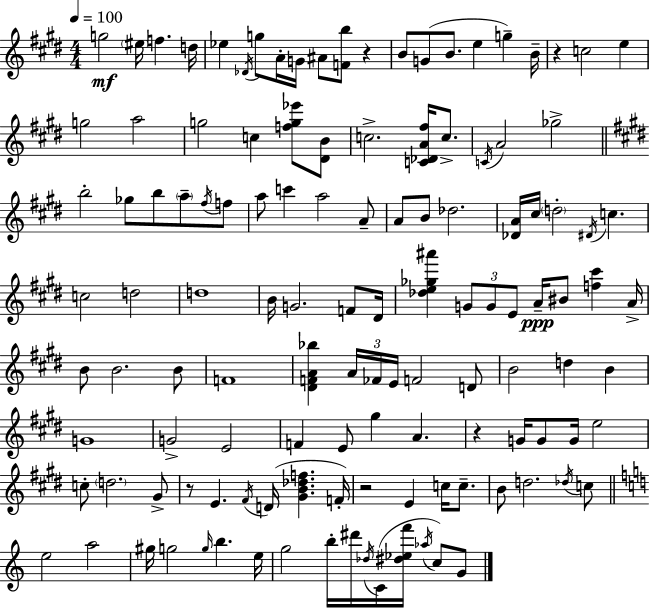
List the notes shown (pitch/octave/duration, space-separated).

G5/h E#5/s F5/q. D5/s Eb5/q {Db4/s} G5/e A4/s G4/s A#4/e [F4,B5]/e R/q B4/e G4/e B4/e. E5/q G5/q B4/s R/q C5/h E5/q G5/h A5/h G5/h C5/q [F5,G5,Eb6]/e [D#4,B4]/e C5/h. [C4,Db4,A4,F#5]/s C5/e. {C4/s} A4/h Gb5/h B5/h Gb5/e B5/e A5/e {F#5/s} F5/e A5/e C6/q A5/h A4/e A4/e B4/e Db5/h. [Db4,A4]/s C#5/s D5/h {D#4/s} C5/q. C5/h D5/h D5/w B4/s G4/h. F4/e D#4/s [Db5,E5,Gb5,A#6]/q 3(G4/e G4/e E4/e) A4/s B#4/e [F5,C#6]/q A4/s B4/e B4/h. B4/e F4/w [D#4,F4,A4,Bb5]/q 3(A4/s Fb4/s E4/s) F4/h D4/e B4/h D5/q B4/q G4/w G4/h E4/h F4/q E4/e G#5/q A4/q. R/q G4/s G4/e G4/s E5/h C5/e D5/h. G#4/e R/e E4/q. {F#4/s} D4/s [G#4,B4,Db5,F5]/q. F4/s R/h E4/q C5/s C5/e. B4/e D5/h. {Db5/s} C5/e E5/h A5/h G#5/s G5/h {G5/s} B5/q. E5/s G5/h B5/s D#6/s {Db5/s} C4/s [D#5,Eb5,F6]/s {Ab5/s} C5/e G4/e